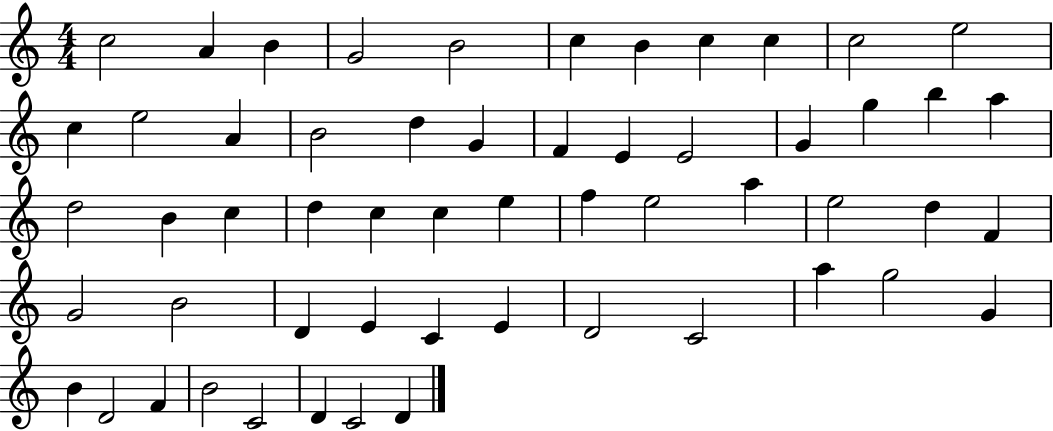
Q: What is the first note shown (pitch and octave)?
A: C5